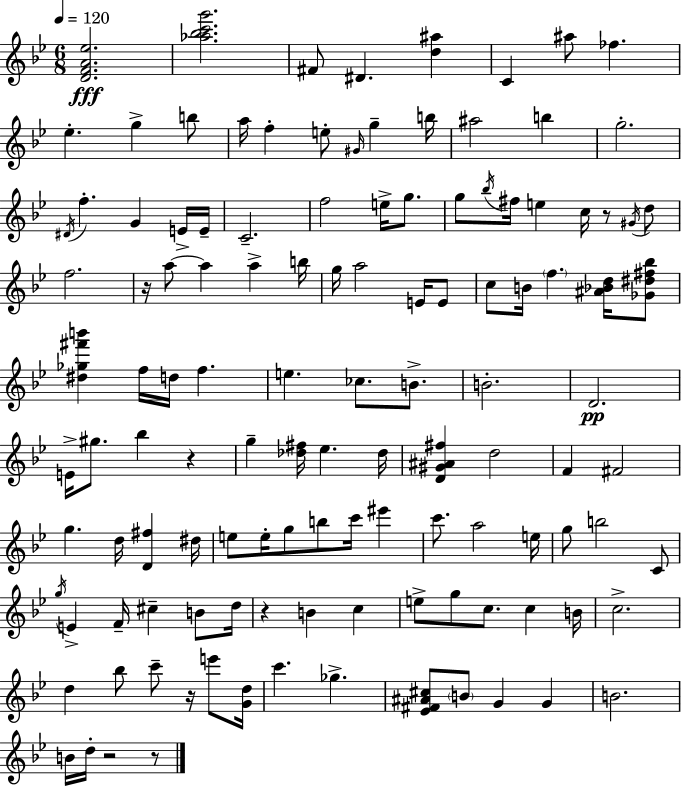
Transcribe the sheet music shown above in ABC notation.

X:1
T:
M:6/8
L:1/8
Q:1/4=120
K:Bb
!fff![DFAe]6 | [_abc'g']6 | ^F ^D3 [=d^a]2 | C2 ^a _f3 |
.e3 !accent!g2 =b | a/2 .f2 .=e {^G/2} !tenuto!=g2 =b/2 | ^a4 =b2 | .g6 |
{/^D/2} .f3 G2 !accent!=E/2 !tenuto!=E/2 | !tenuto!C6 | f4 !accent!=e/2 g3/2 | g {/b/2} ^f/2 =e2 c/2 z {/^G/2} d |
f6 | z/2 a- a2 !accent!a2 =b/2 | g/2 a4 =E/2 =E | c =B/2 f3 [^A_Bd]/2 [_G^d^f_b] |
[^d_g^f'=b']2 =f/2 =d/2 =f3 | =e3 _c3/2 !accent!=B3/2 | .=B6 | !pp!D6 |
!accent!=E/2 ^g3/2 b2 z2 | !tenuto!g2 [_d^f]/2 e3 _d/2 | [D^G^A^f]2 d4 | F2 ^F4 |
g3 d/2 [D^f]2 ^d/2 | =e .=e/2 g =b c'/2 ^e'2 | c'3/2 a4 =e/2 | g =b4 C |
{/g/2} !accent!=E2 !tenuto!F/2 !tenuto!^c2 =B d/2 | z2 =B2 c2 | !accent!=e g c3/2 c2 =B/2 | !accent!c6 |
d2 b !tenuto!c' z/2 =e' [Gd]/2 | c'3 !accent!_g3 | [E^F^A^c] =B G2 G2 | =B6 |
=B/2 .d/2 z4 z |]